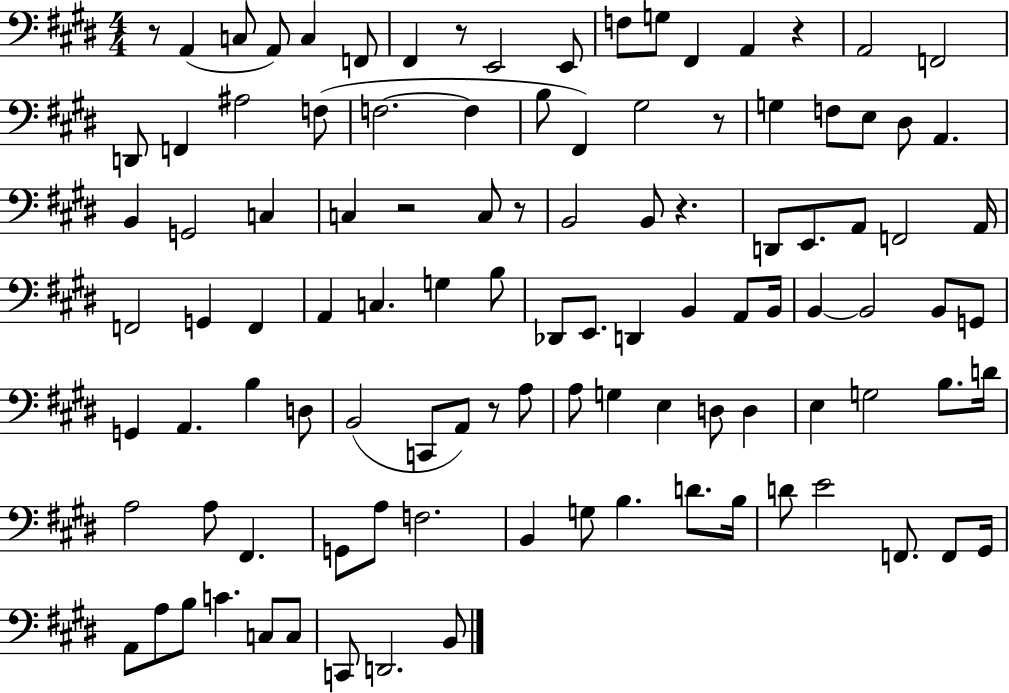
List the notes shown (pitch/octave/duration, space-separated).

R/e A2/q C3/e A2/e C3/q F2/e F#2/q R/e E2/h E2/e F3/e G3/e F#2/q A2/q R/q A2/h F2/h D2/e F2/q A#3/h F3/e F3/h. F3/q B3/e F#2/q G#3/h R/e G3/q F3/e E3/e D#3/e A2/q. B2/q G2/h C3/q C3/q R/h C3/e R/e B2/h B2/e R/q. D2/e E2/e. A2/e F2/h A2/s F2/h G2/q F2/q A2/q C3/q. G3/q B3/e Db2/e E2/e. D2/q B2/q A2/e B2/s B2/q B2/h B2/e G2/e G2/q A2/q. B3/q D3/e B2/h C2/e A2/e R/e A3/e A3/e G3/q E3/q D3/e D3/q E3/q G3/h B3/e. D4/s A3/h A3/e F#2/q. G2/e A3/e F3/h. B2/q G3/e B3/q. D4/e. B3/s D4/e E4/h F2/e. F2/e G#2/s A2/e A3/e B3/e C4/q. C3/e C3/e C2/e D2/h. B2/e